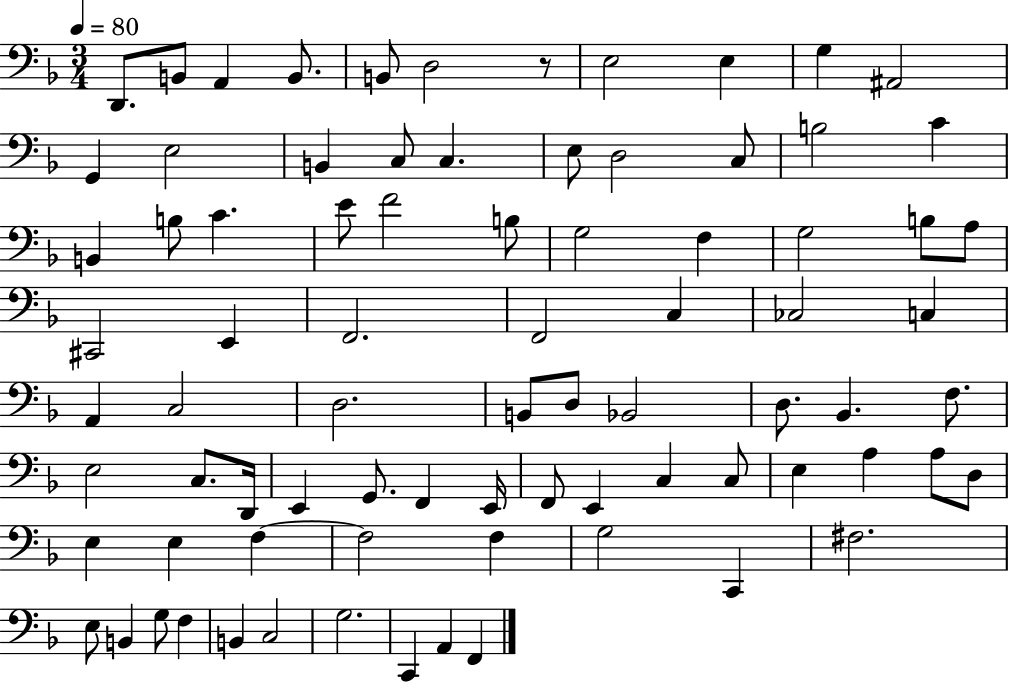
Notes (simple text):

D2/e. B2/e A2/q B2/e. B2/e D3/h R/e E3/h E3/q G3/q A#2/h G2/q E3/h B2/q C3/e C3/q. E3/e D3/h C3/e B3/h C4/q B2/q B3/e C4/q. E4/e F4/h B3/e G3/h F3/q G3/h B3/e A3/e C#2/h E2/q F2/h. F2/h C3/q Cb3/h C3/q A2/q C3/h D3/h. B2/e D3/e Bb2/h D3/e. Bb2/q. F3/e. E3/h C3/e. D2/s E2/q G2/e. F2/q E2/s F2/e E2/q C3/q C3/e E3/q A3/q A3/e D3/e E3/q E3/q F3/q F3/h F3/q G3/h C2/q F#3/h. E3/e B2/q G3/e F3/q B2/q C3/h G3/h. C2/q A2/q F2/q